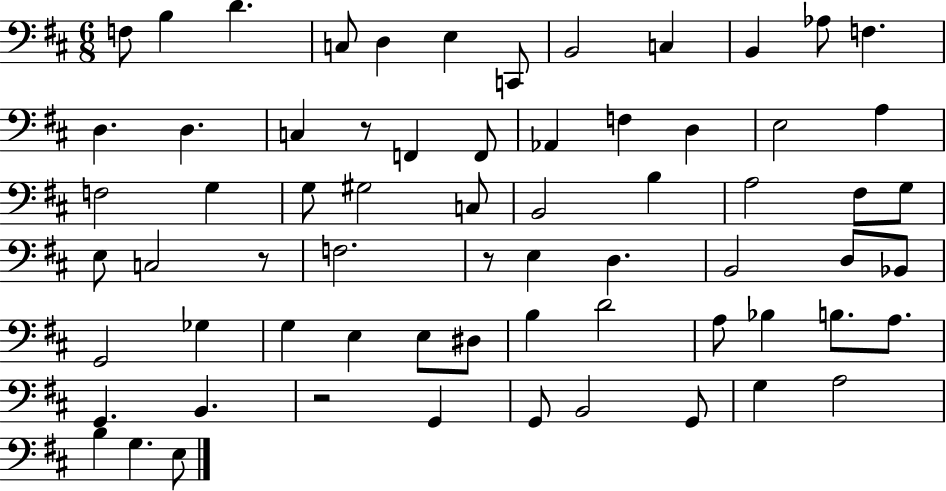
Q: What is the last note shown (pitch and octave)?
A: E3